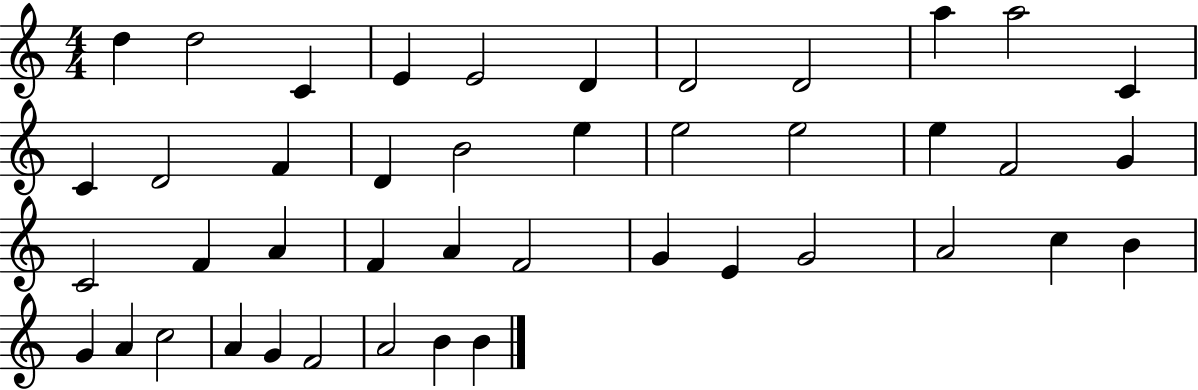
X:1
T:
M:4/4
L:1/8
K:C
d2 d4 C2 | E2 E4 D2 | D4 D4 | a2 a4 C2 |
C2 D4 F2 | D2 B4 e2 | e4 e4 | e2 F4 G2 |
C4 F2 A2 | F2 A2 F4 | G2 E2 G4 | A4 c2 B2 |
G2 A2 c4 | A2 G2 F4 | A4 B2 B2 |]